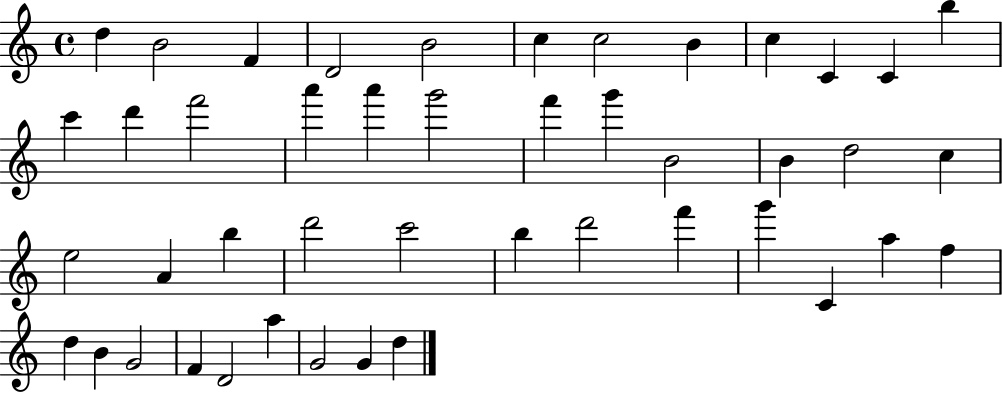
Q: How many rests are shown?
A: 0